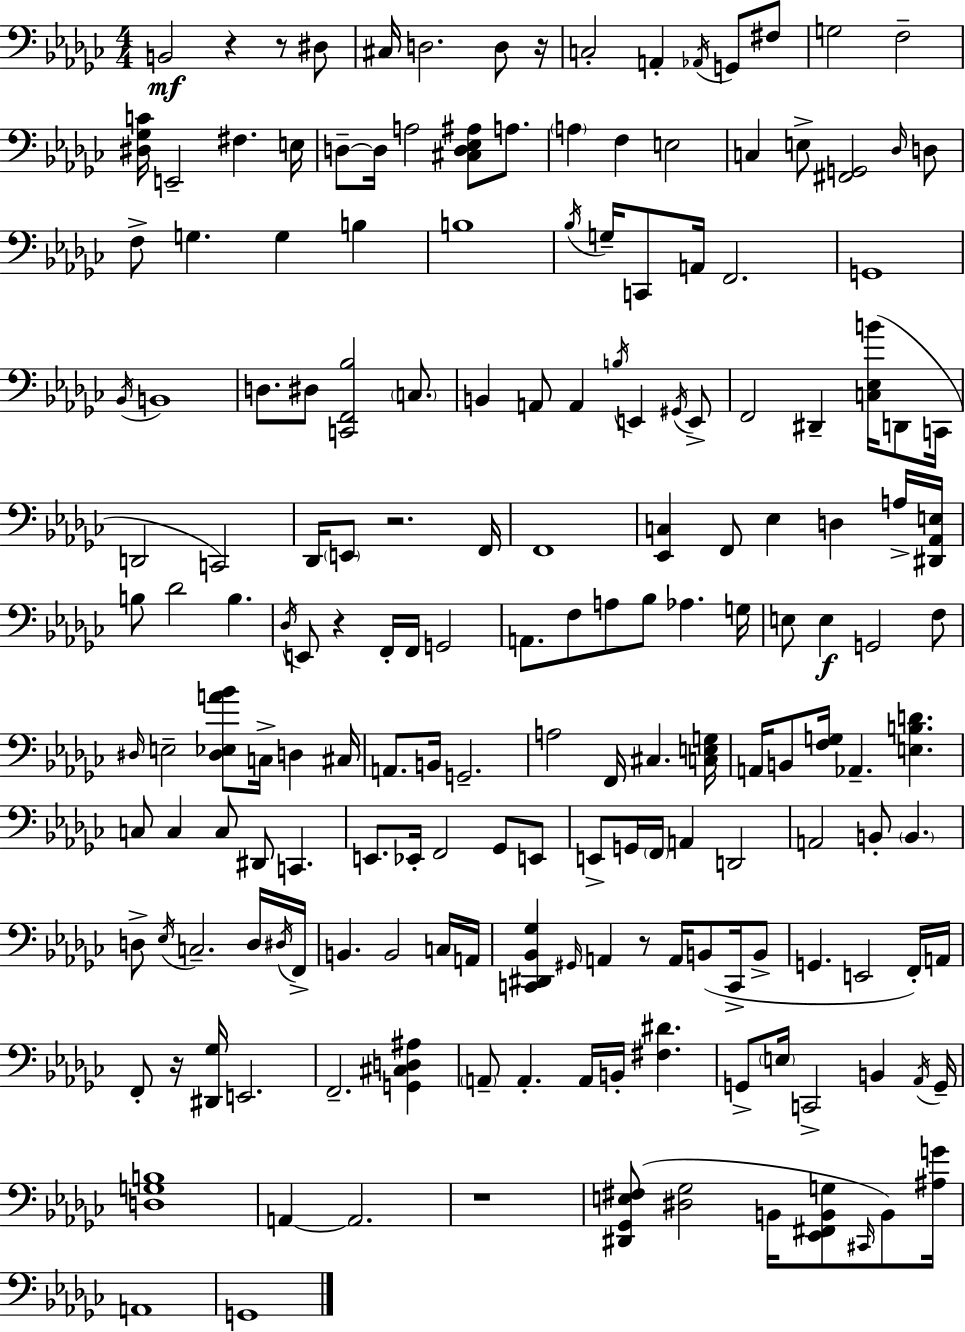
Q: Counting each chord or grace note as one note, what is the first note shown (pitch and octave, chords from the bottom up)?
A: B2